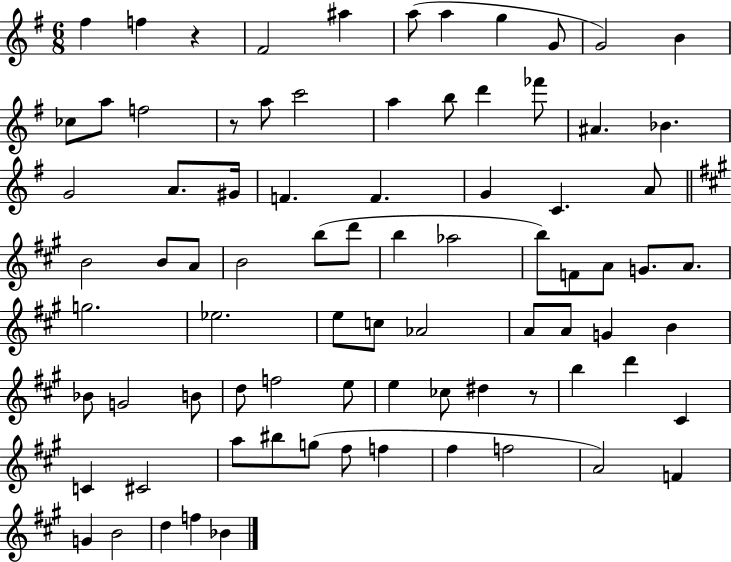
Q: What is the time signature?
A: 6/8